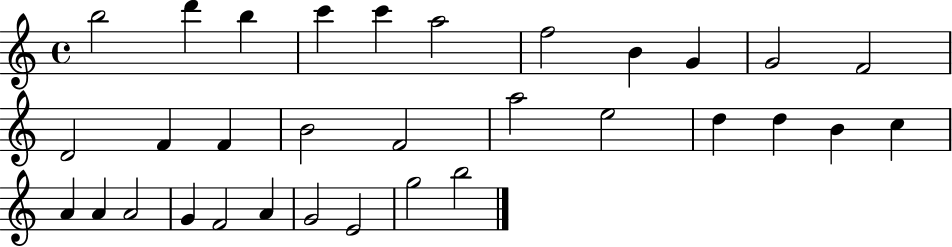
B5/h D6/q B5/q C6/q C6/q A5/h F5/h B4/q G4/q G4/h F4/h D4/h F4/q F4/q B4/h F4/h A5/h E5/h D5/q D5/q B4/q C5/q A4/q A4/q A4/h G4/q F4/h A4/q G4/h E4/h G5/h B5/h